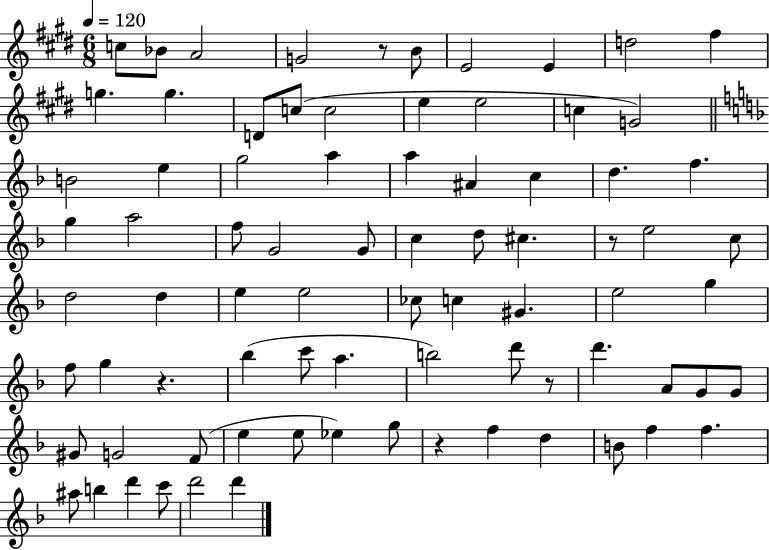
{
  \clef treble
  \numericTimeSignature
  \time 6/8
  \key e \major
  \tempo 4 = 120
  c''8 bes'8 a'2 | g'2 r8 b'8 | e'2 e'4 | d''2 fis''4 | \break g''4. g''4. | d'8 c''8( c''2 | e''4 e''2 | c''4 g'2) | \break \bar "||" \break \key d \minor b'2 e''4 | g''2 a''4 | a''4 ais'4 c''4 | d''4. f''4. | \break g''4 a''2 | f''8 g'2 g'8 | c''4 d''8 cis''4. | r8 e''2 c''8 | \break d''2 d''4 | e''4 e''2 | ces''8 c''4 gis'4. | e''2 g''4 | \break f''8 g''4 r4. | bes''4( c'''8 a''4. | b''2) d'''8 r8 | d'''4. a'8 g'8 g'8 | \break gis'8 g'2 f'8( | e''4 e''8 ees''4) g''8 | r4 f''4 d''4 | b'8 f''4 f''4. | \break ais''8 b''4 d'''4 c'''8 | d'''2 d'''4 | \bar "|."
}